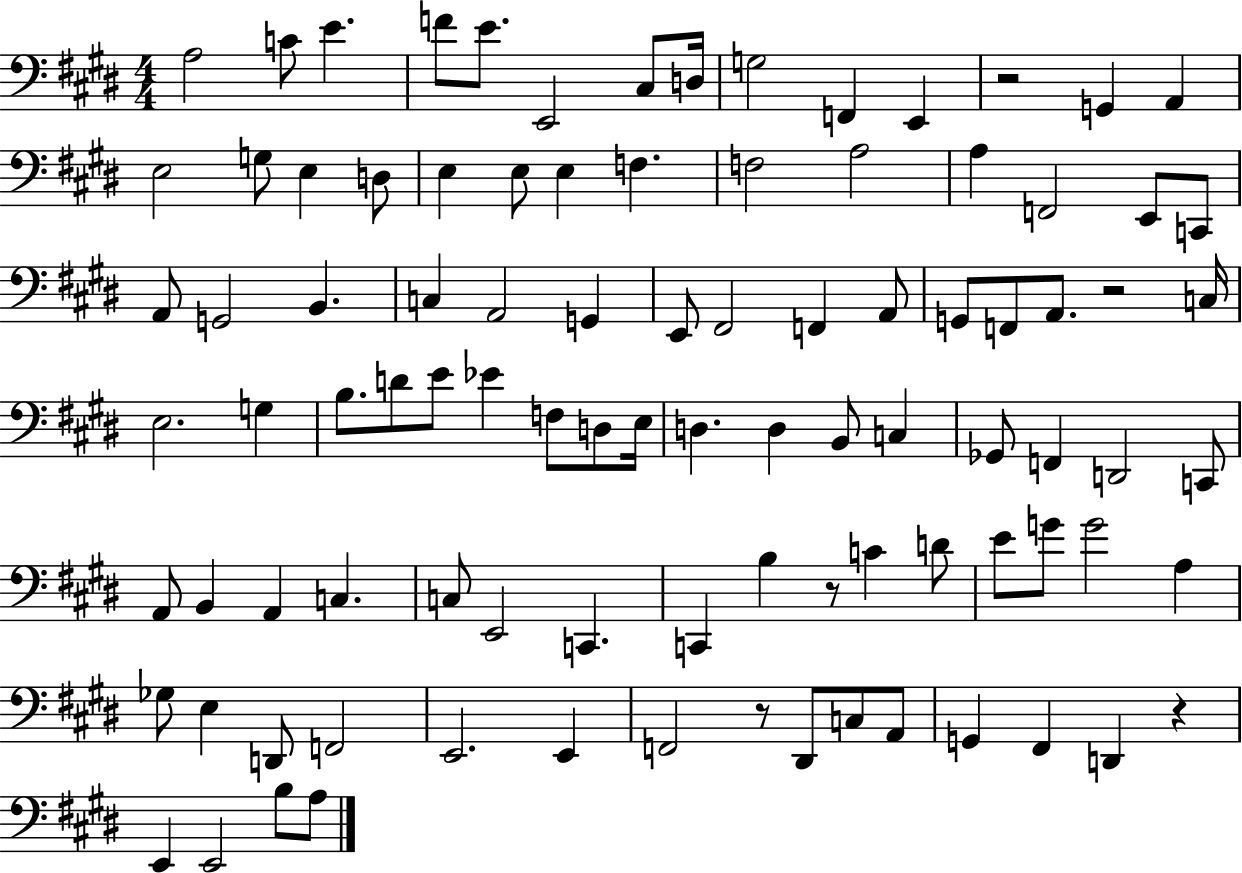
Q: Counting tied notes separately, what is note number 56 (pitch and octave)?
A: F2